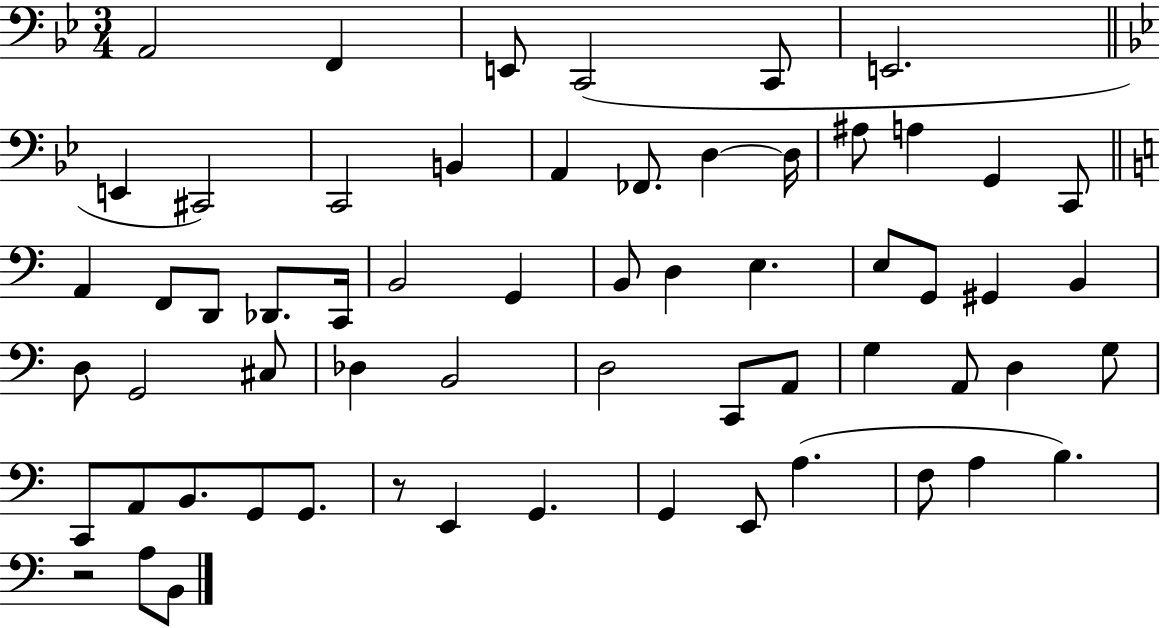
X:1
T:
M:3/4
L:1/8
K:Bb clef=bass
A,,4 F,,2 | =E,, (C,,4 C,, | =E,,6 ||
K:Bb clef=bass
=E,,2 ^C,,4) | C,,4 =B,,2 | A,,2 _F,,3/2 D,2- D,/2 | ^A, =A,2 G,,2 C,, ||
K:C clef=bass
A,,2 F,, D,, _D,,3/2 C,,/2 | B,,4 G,,2 | B,, D,2 E,3 | E, G,, ^G,,2 B,,2 |
D, G,,4 ^C, | _D,2 B,,4 | D,4 C,, A,, | G,2 A,, D,2 G, |
C,, A,, B,,3/2 G,, G,,3/2 | z E,,2 G,,3 | G,,2 E,, (A,3 | F, A,2 B,3) |
z4 A, B,, |]